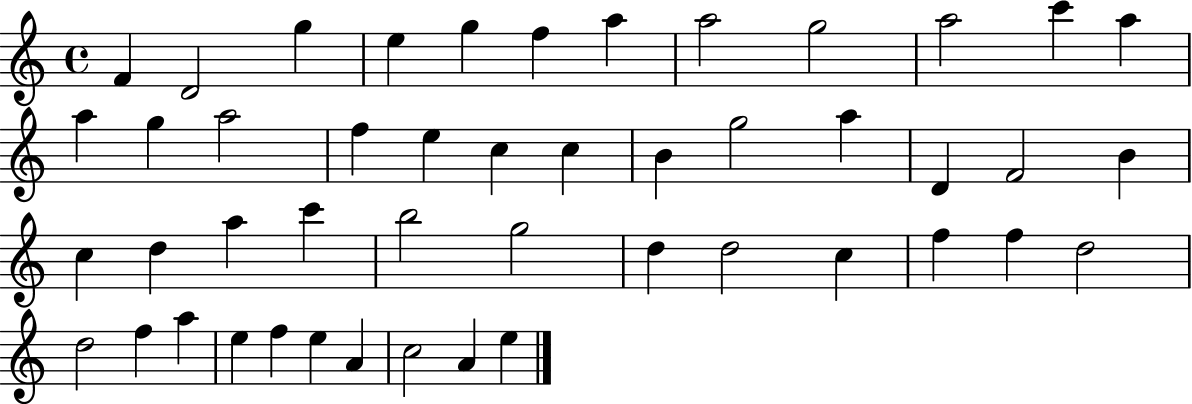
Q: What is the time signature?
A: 4/4